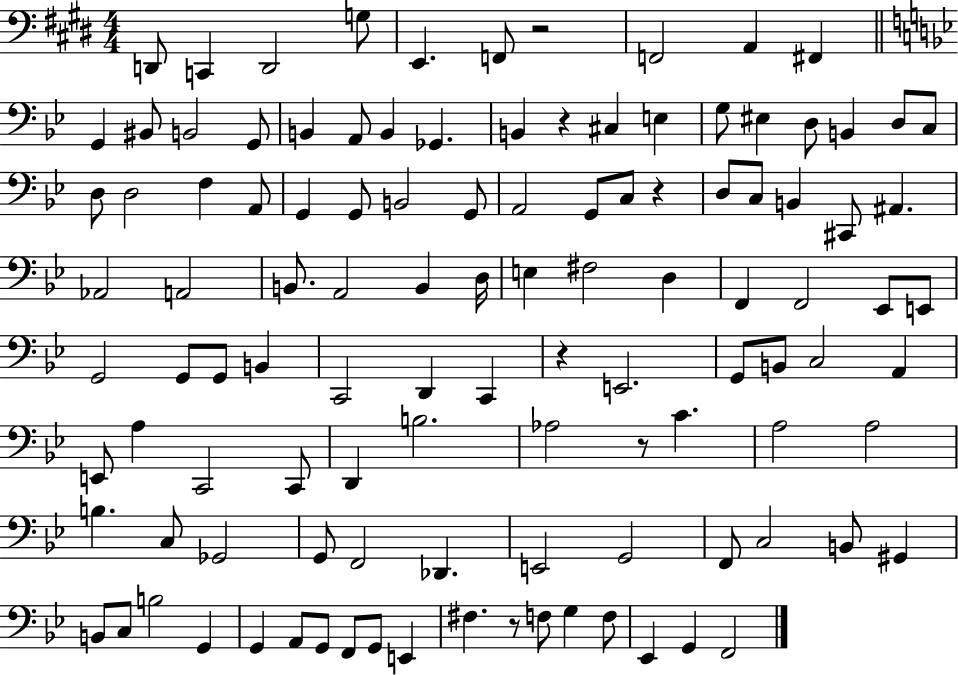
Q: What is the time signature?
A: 4/4